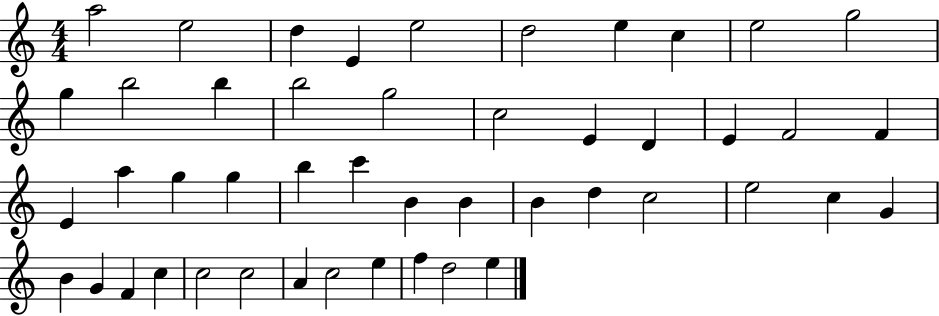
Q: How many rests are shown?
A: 0